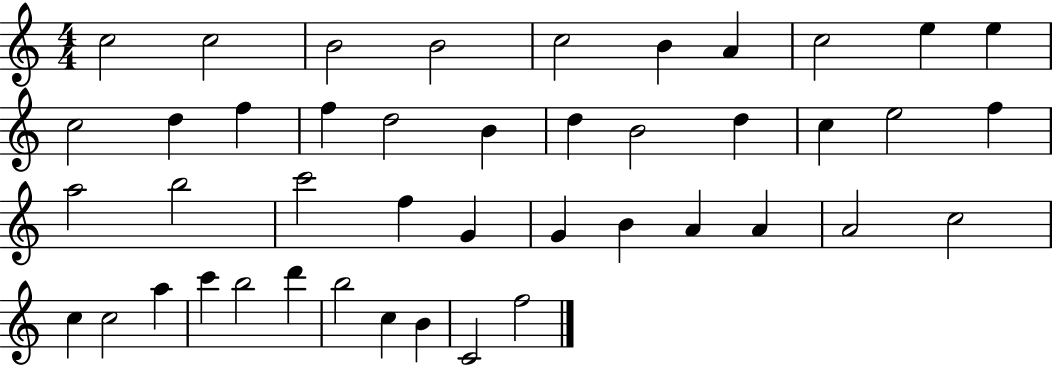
{
  \clef treble
  \numericTimeSignature
  \time 4/4
  \key c \major
  c''2 c''2 | b'2 b'2 | c''2 b'4 a'4 | c''2 e''4 e''4 | \break c''2 d''4 f''4 | f''4 d''2 b'4 | d''4 b'2 d''4 | c''4 e''2 f''4 | \break a''2 b''2 | c'''2 f''4 g'4 | g'4 b'4 a'4 a'4 | a'2 c''2 | \break c''4 c''2 a''4 | c'''4 b''2 d'''4 | b''2 c''4 b'4 | c'2 f''2 | \break \bar "|."
}